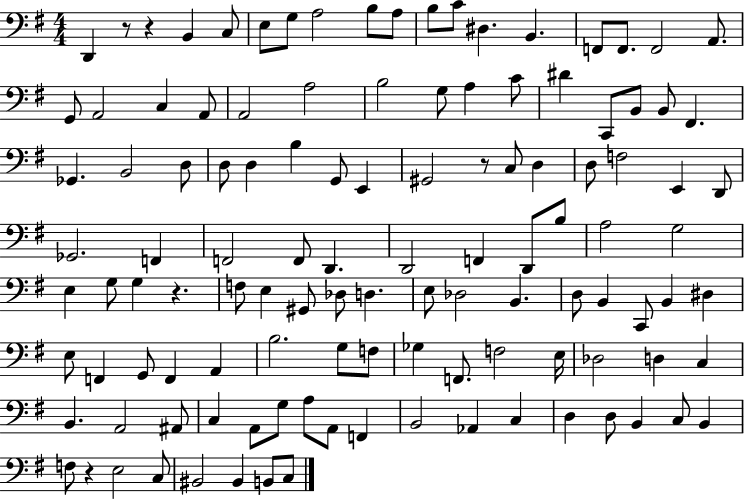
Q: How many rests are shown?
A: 5